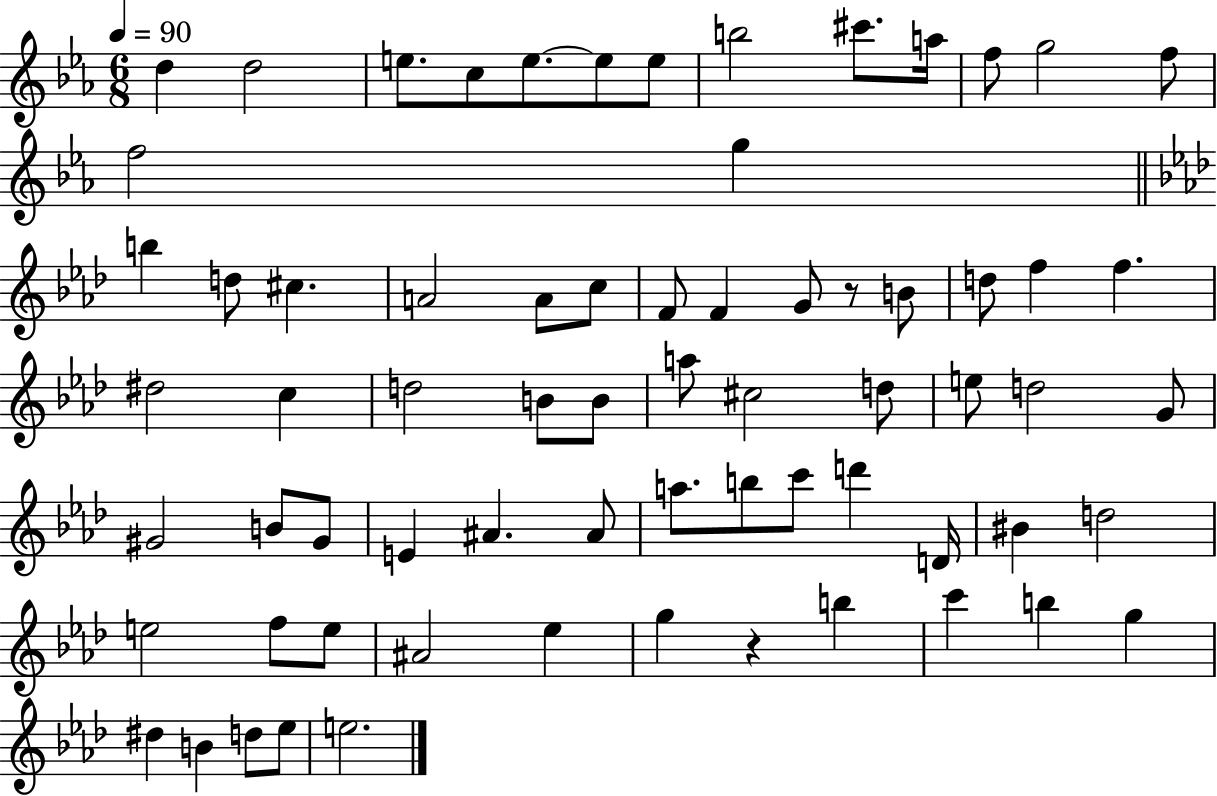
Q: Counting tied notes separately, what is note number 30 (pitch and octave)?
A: C5